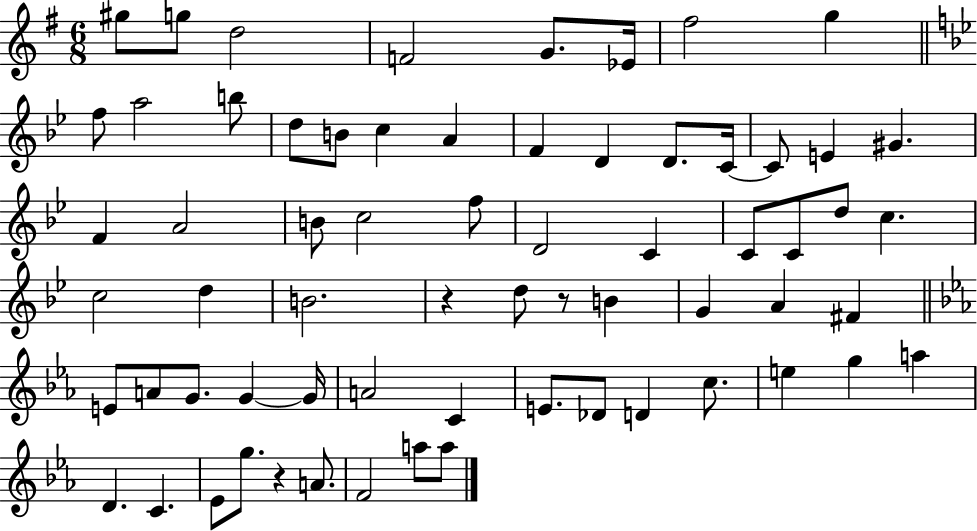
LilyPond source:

{
  \clef treble
  \numericTimeSignature
  \time 6/8
  \key g \major
  gis''8 g''8 d''2 | f'2 g'8. ees'16 | fis''2 g''4 | \bar "||" \break \key g \minor f''8 a''2 b''8 | d''8 b'8 c''4 a'4 | f'4 d'4 d'8. c'16~ | c'8 e'4 gis'4. | \break f'4 a'2 | b'8 c''2 f''8 | d'2 c'4 | c'8 c'8 d''8 c''4. | \break c''2 d''4 | b'2. | r4 d''8 r8 b'4 | g'4 a'4 fis'4 | \break \bar "||" \break \key ees \major e'8 a'8 g'8. g'4~ g'16 | a'2 c'4 | e'8. des'8 d'4 c''8. | e''4 g''4 a''4 | \break d'4. c'4. | ees'8 g''8. r4 a'8. | f'2 a''8 a''8 | \bar "|."
}